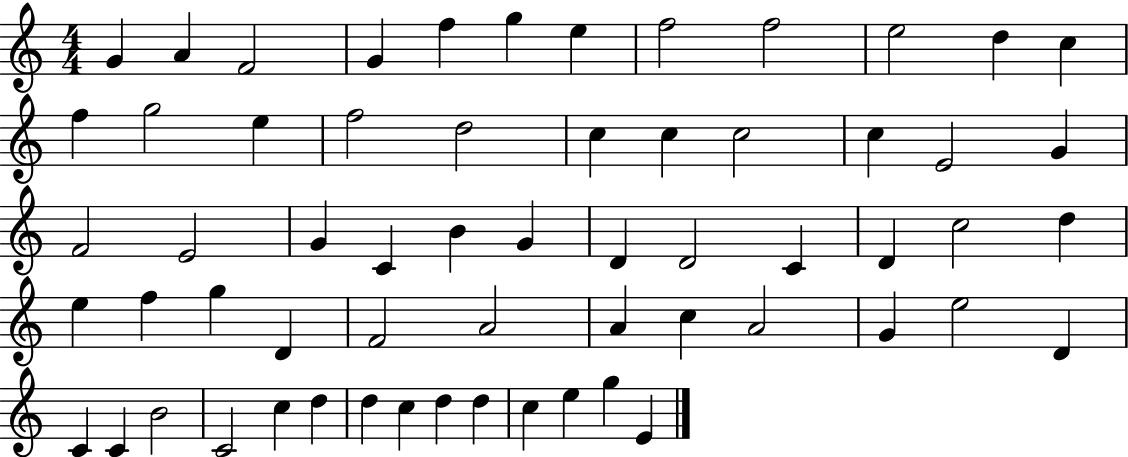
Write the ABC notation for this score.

X:1
T:
M:4/4
L:1/8
K:C
G2 A2 F4 | G2 f2 g2 e2 | f4 f4 | e4 d2 c2 |
f2 g4 e2 | f4 d4 | c2 c2 c4 | c2 E4 G2 |
F4 E4 | G2 C2 B2 G2 | D2 D4 C2 | D2 c4 d2 |
e2 f2 g2 D2 | F4 A4 | A2 c2 A4 | G2 e4 D2 |
C2 C2 B4 | C4 c2 d2 | d2 c2 d2 d2 | c2 e2 g2 E2 |]